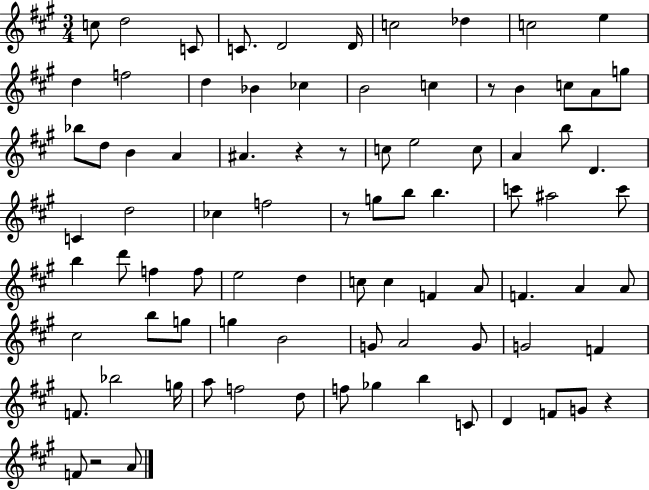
{
  \clef treble
  \numericTimeSignature
  \time 3/4
  \key a \major
  c''8 d''2 c'8 | c'8. d'2 d'16 | c''2 des''4 | c''2 e''4 | \break d''4 f''2 | d''4 bes'4 ces''4 | b'2 c''4 | r8 b'4 c''8 a'8 g''8 | \break bes''8 d''8 b'4 a'4 | ais'4. r4 r8 | c''8 e''2 c''8 | a'4 b''8 d'4. | \break c'4 d''2 | ces''4 f''2 | r8 g''8 b''8 b''4. | c'''8 ais''2 c'''8 | \break b''4 d'''8 f''4 f''8 | e''2 d''4 | c''8 c''4 f'4 a'8 | f'4. a'4 a'8 | \break cis''2 b''8 g''8 | g''4 b'2 | g'8 a'2 g'8 | g'2 f'4 | \break f'8. bes''2 g''16 | a''8 f''2 d''8 | f''8 ges''4 b''4 c'8 | d'4 f'8 g'8 r4 | \break f'8 r2 a'8 | \bar "|."
}